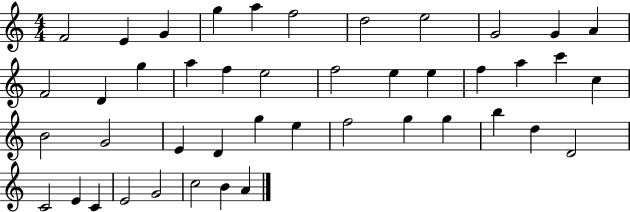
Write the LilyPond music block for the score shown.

{
  \clef treble
  \numericTimeSignature
  \time 4/4
  \key c \major
  f'2 e'4 g'4 | g''4 a''4 f''2 | d''2 e''2 | g'2 g'4 a'4 | \break f'2 d'4 g''4 | a''4 f''4 e''2 | f''2 e''4 e''4 | f''4 a''4 c'''4 c''4 | \break b'2 g'2 | e'4 d'4 g''4 e''4 | f''2 g''4 g''4 | b''4 d''4 d'2 | \break c'2 e'4 c'4 | e'2 g'2 | c''2 b'4 a'4 | \bar "|."
}